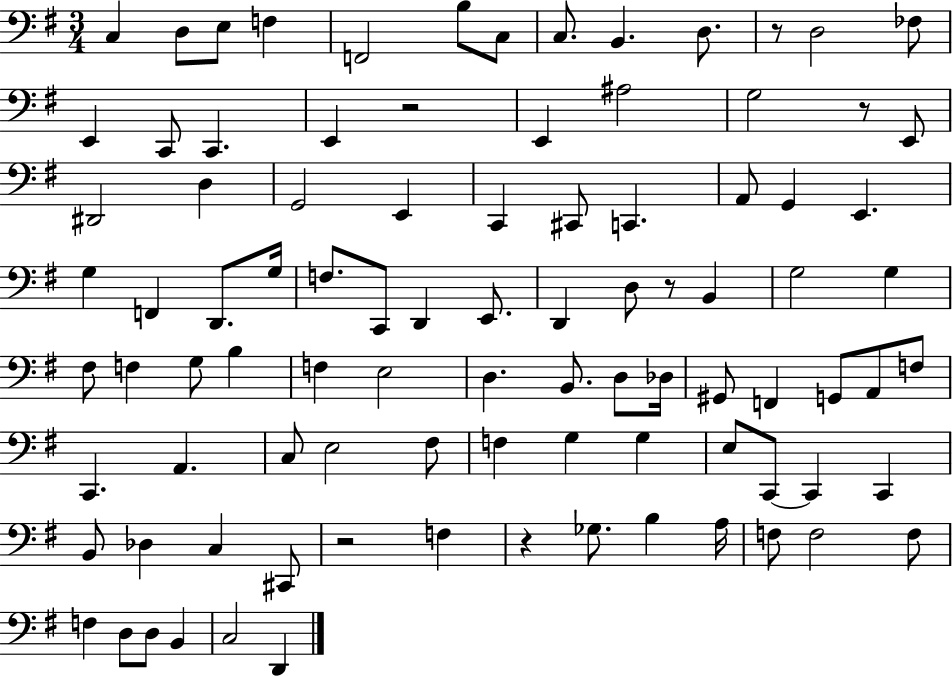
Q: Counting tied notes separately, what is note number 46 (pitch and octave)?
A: G3